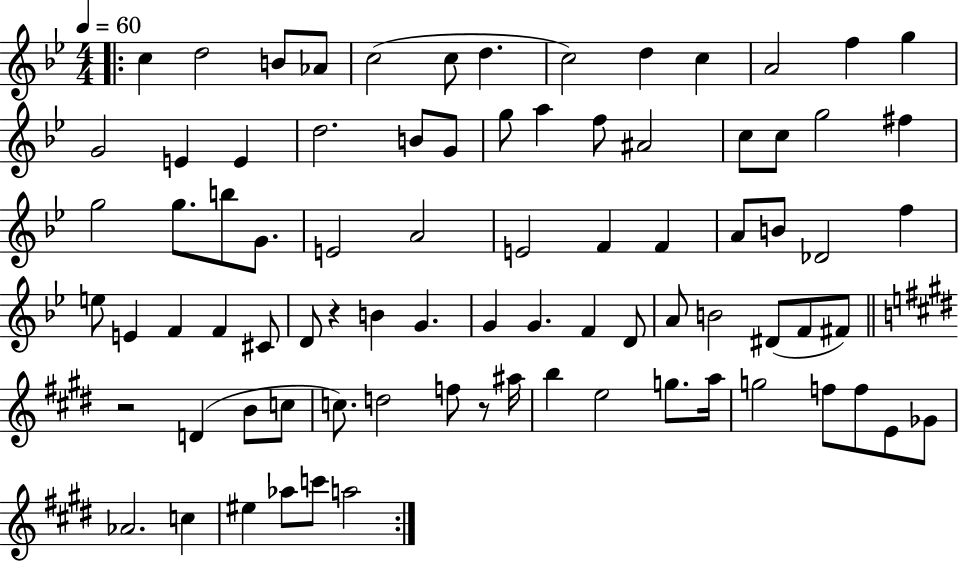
C5/q D5/h B4/e Ab4/e C5/h C5/e D5/q. C5/h D5/q C5/q A4/h F5/q G5/q G4/h E4/q E4/q D5/h. B4/e G4/e G5/e A5/q F5/e A#4/h C5/e C5/e G5/h F#5/q G5/h G5/e. B5/e G4/e. E4/h A4/h E4/h F4/q F4/q A4/e B4/e Db4/h F5/q E5/e E4/q F4/q F4/q C#4/e D4/e R/q B4/q G4/q. G4/q G4/q. F4/q D4/e A4/e B4/h D#4/e F4/e F#4/e R/h D4/q B4/e C5/e C5/e. D5/h F5/e R/e A#5/s B5/q E5/h G5/e. A5/s G5/h F5/e F5/e E4/e Gb4/e Ab4/h. C5/q E#5/q Ab5/e C6/e A5/h